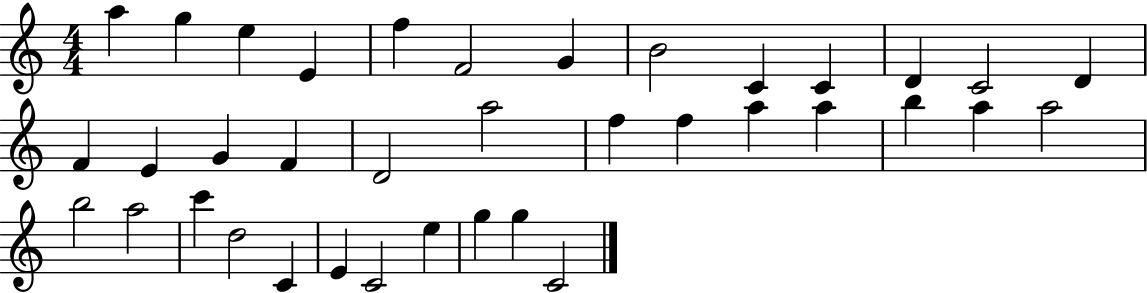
X:1
T:
M:4/4
L:1/8
K:C
a2 g2 e2 E2 | f2 F4 G2 | B4 C2 C2 | D2 C4 D2 |
F2 E2 G2 F2 | D4 a4 | f2 f2 a2 a2 | b2 a2 a4 |
b4 a4 | c'2 d4 C2 | E2 C4 e2 | g2 g2 C4 |]